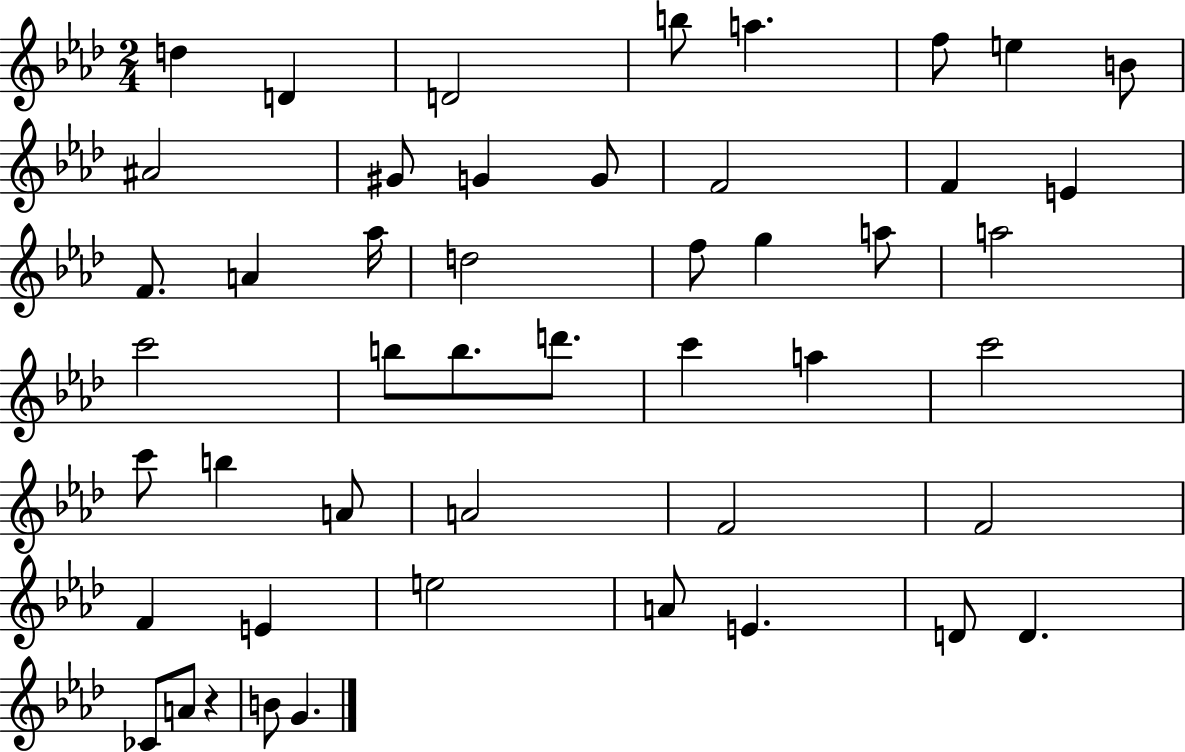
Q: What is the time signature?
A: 2/4